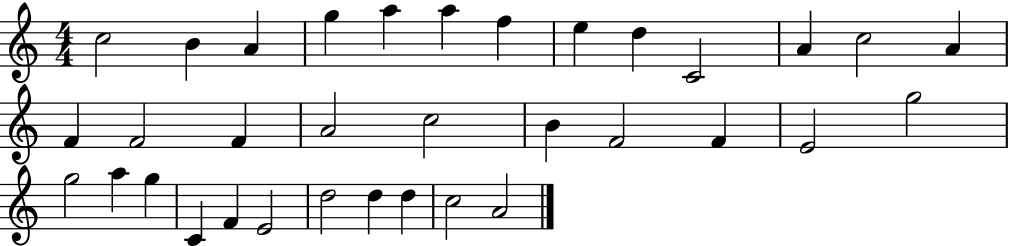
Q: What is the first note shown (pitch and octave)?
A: C5